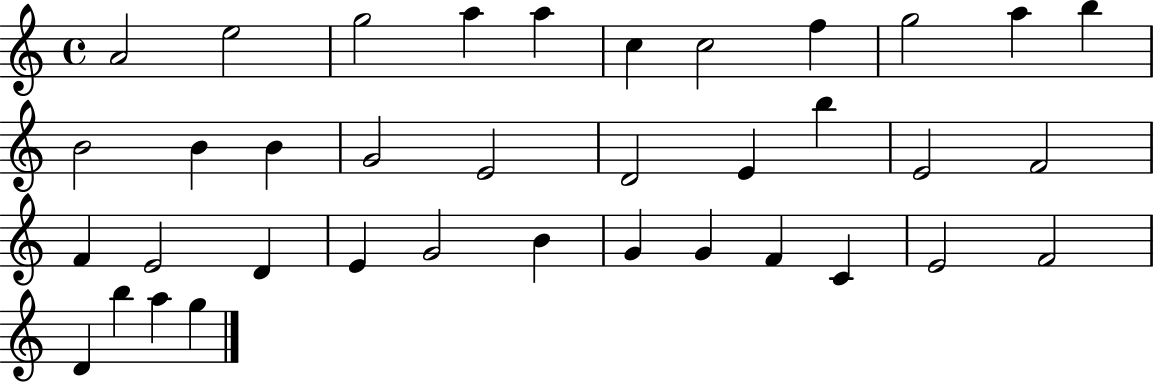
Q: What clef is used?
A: treble